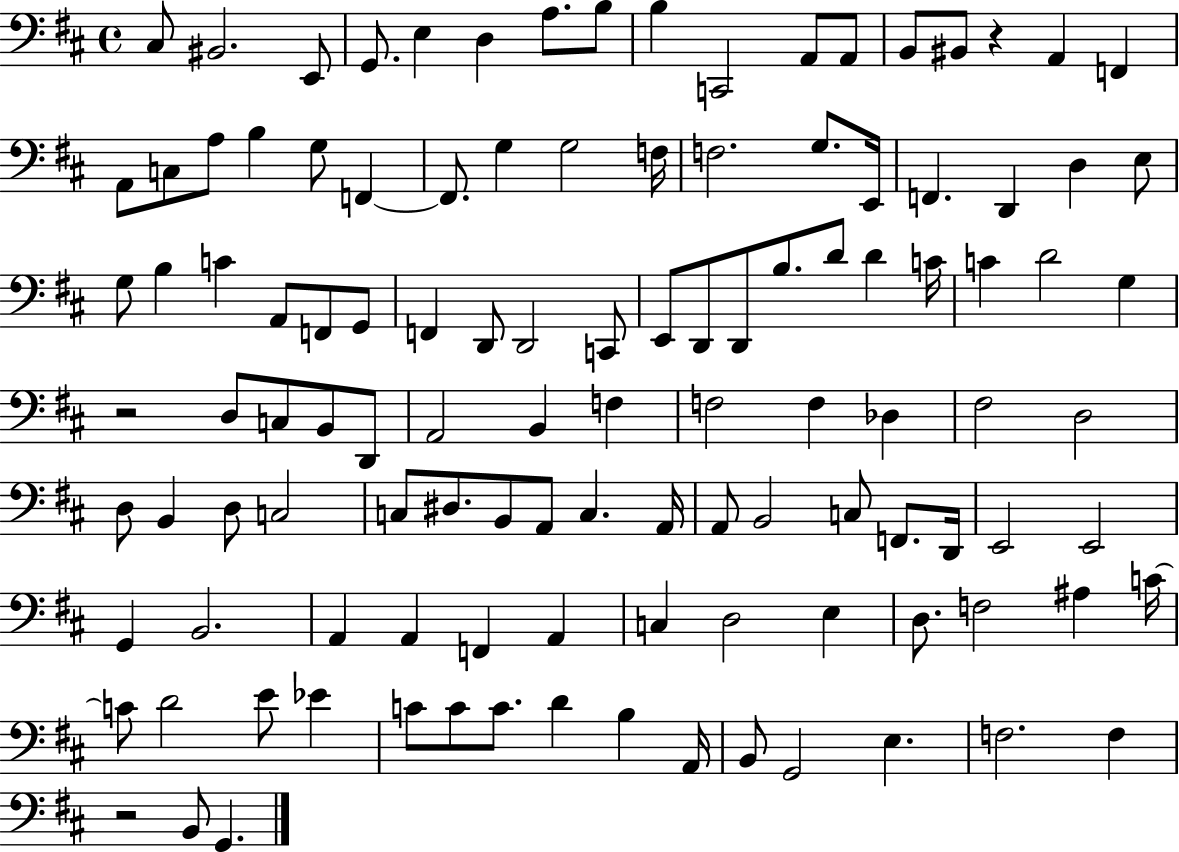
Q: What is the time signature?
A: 4/4